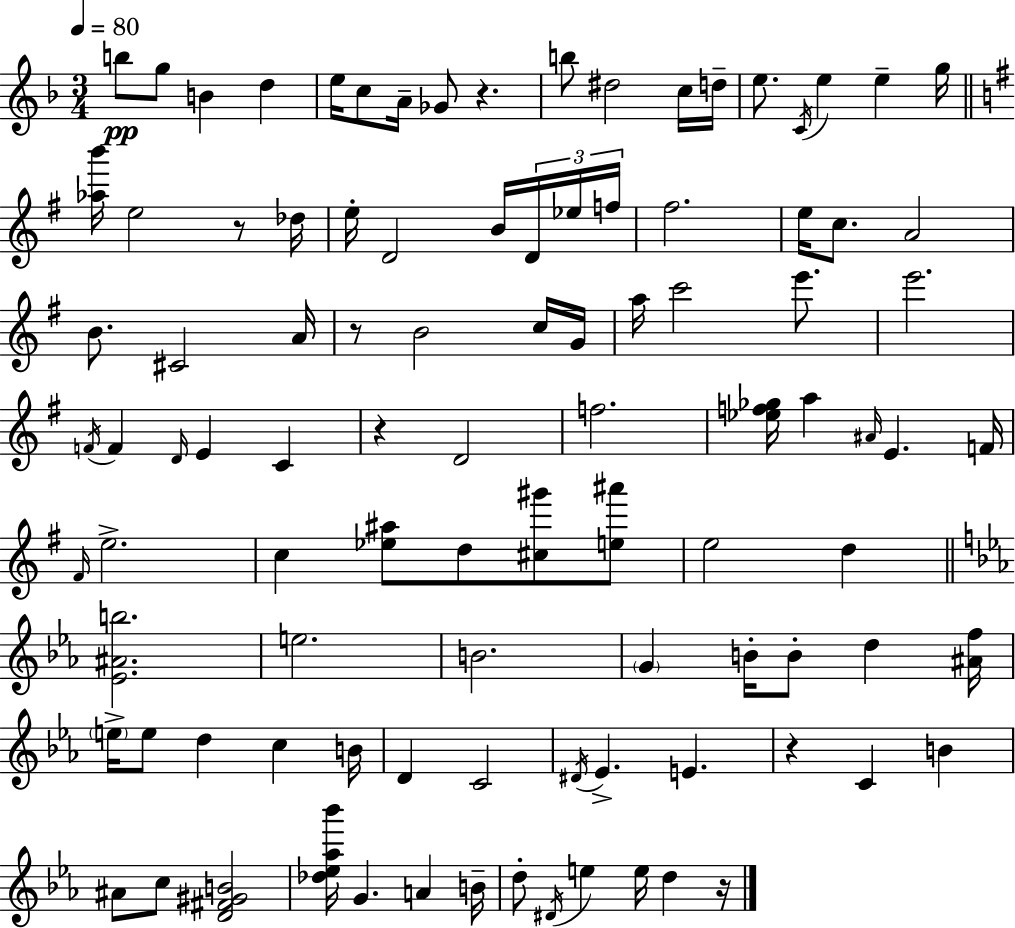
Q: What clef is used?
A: treble